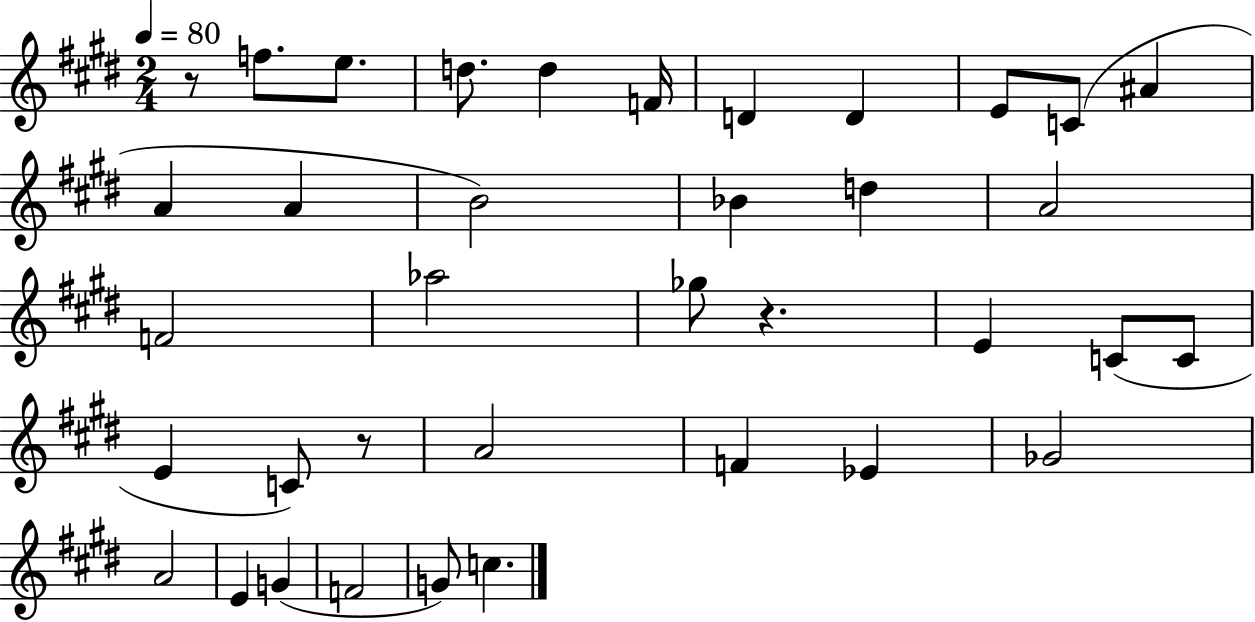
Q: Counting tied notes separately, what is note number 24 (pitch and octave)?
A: C4